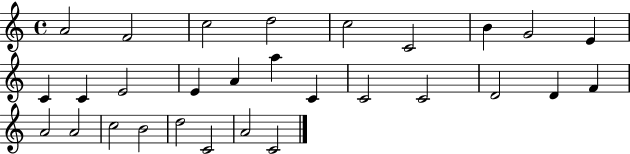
A4/h F4/h C5/h D5/h C5/h C4/h B4/q G4/h E4/q C4/q C4/q E4/h E4/q A4/q A5/q C4/q C4/h C4/h D4/h D4/q F4/q A4/h A4/h C5/h B4/h D5/h C4/h A4/h C4/h